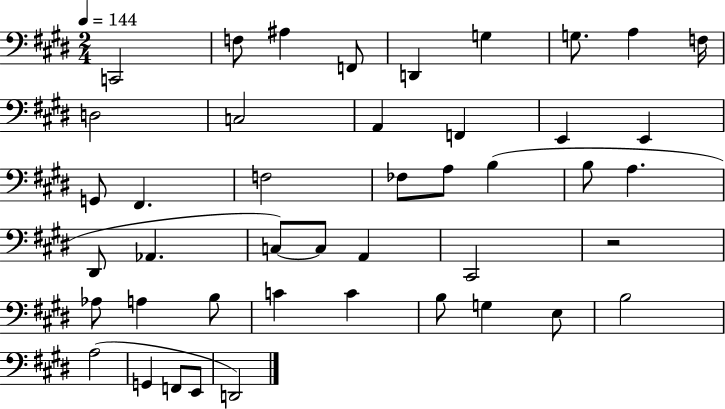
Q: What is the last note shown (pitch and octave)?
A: D2